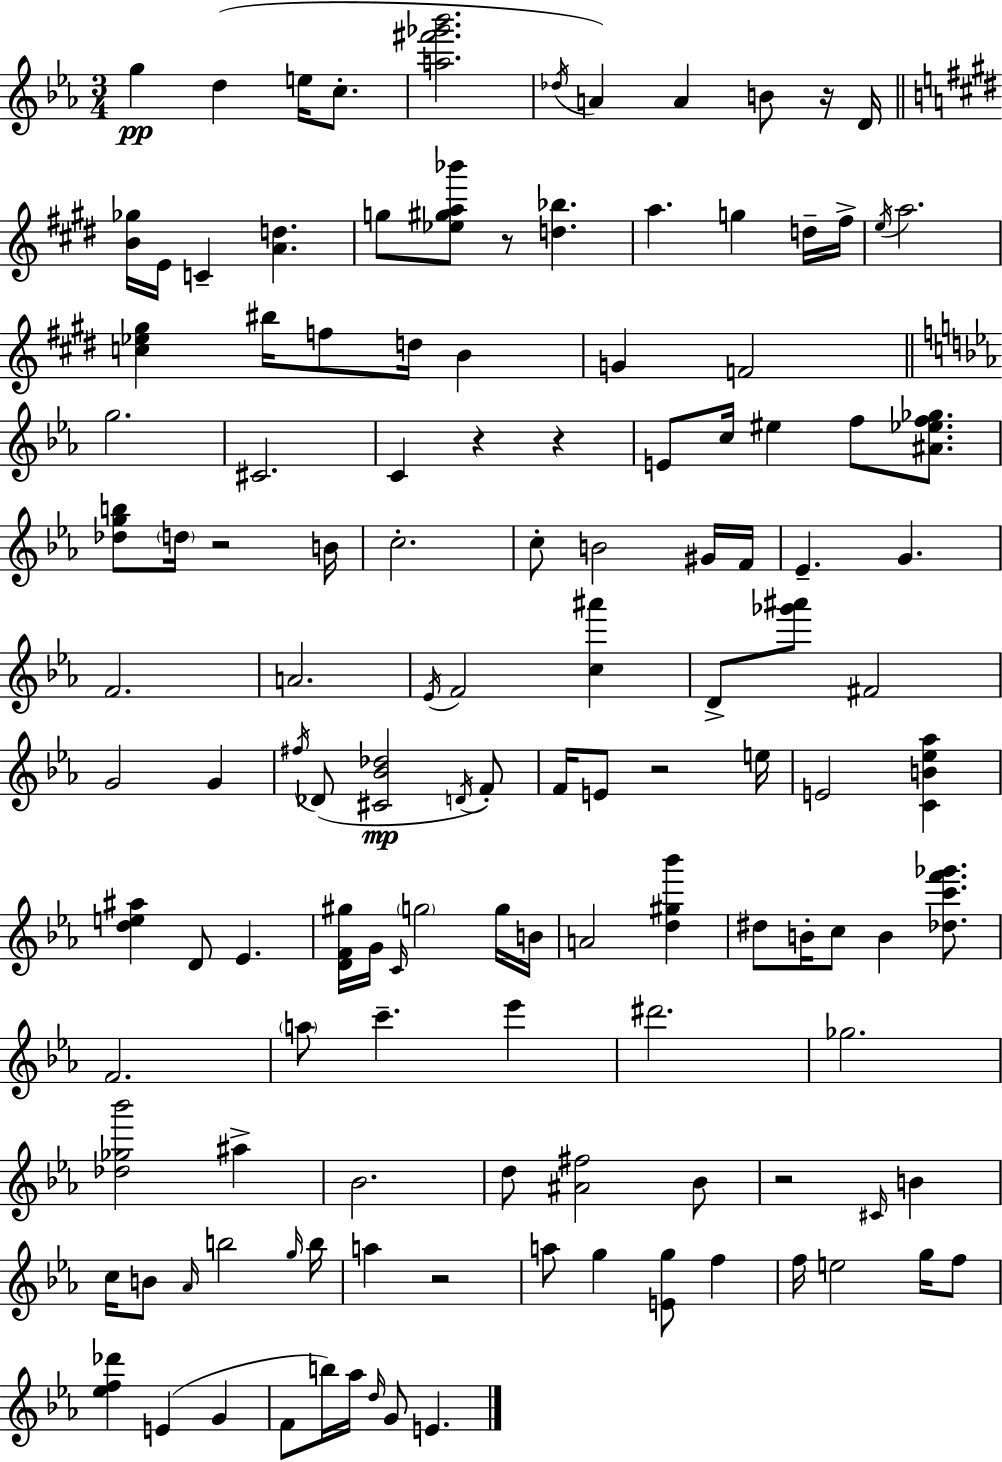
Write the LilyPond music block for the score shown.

{
  \clef treble
  \numericTimeSignature
  \time 3/4
  \key ees \major
  g''4\pp d''4( e''16 c''8.-. | <a'' fis''' ges''' bes'''>2. | \acciaccatura { des''16 } a'4) a'4 b'8 r16 d'16 | \bar "||" \break \key e \major <b' ges''>16 e'16 c'4-- <a' d''>4. | g''8 <ees'' gis'' a'' bes'''>8 r8 <d'' bes''>4. | a''4. g''4 d''16-- fis''16-> | \acciaccatura { e''16 } a''2. | \break <c'' ees'' gis''>4 bis''16 f''8 d''16 b'4 | g'4 f'2 | \bar "||" \break \key ees \major g''2. | cis'2. | c'4 r4 r4 | e'8 c''16 eis''4 f''8 <ais' ees'' f'' ges''>8. | \break <des'' g'' b''>8 \parenthesize d''16 r2 b'16 | c''2.-. | c''8-. b'2 gis'16 f'16 | ees'4.-- g'4. | \break f'2. | a'2. | \acciaccatura { ees'16 } f'2 <c'' ais'''>4 | d'8-> <ges''' ais'''>8 fis'2 | \break g'2 g'4 | \acciaccatura { fis''16 }( des'8 <cis' bes' des''>2\mp \acciaccatura { d'16 } f'8-.) | f'16 e'8 r2 e''16 | e'2 <c' b' ees'' aes''>4 | \break <d'' e'' ais''>4 d'8 ees'4. | <d' f' gis''>16 g'16 \grace { c'16 } \parenthesize g''2 g''16 b'16 | a'2 <d'' gis'' bes'''>4 | dis''8 b'16-. c''8 b'4 <des'' c''' f''' ges'''>8. | \break f'2. | \parenthesize a''8 c'''4.-- ees'''4 | dis'''2. | ges''2. | \break <des'' ges'' bes'''>2 ais''4-> | bes'2. | d''8 <ais' fis''>2 bes'8 | r2 \grace { cis'16 } b'4 | \break c''16 b'8 \grace { aes'16 } b''2 \grace { g''16 } b''16 | a''4 r2 | a''8 g''4 <e' g''>8 f''4 | f''16 e''2 g''16 f''8 | \break <ees'' f'' des'''>4 e'4( g'4 | f'8 b''16) aes''16 \grace { d''16 } g'8 e'4. | \bar "|."
}